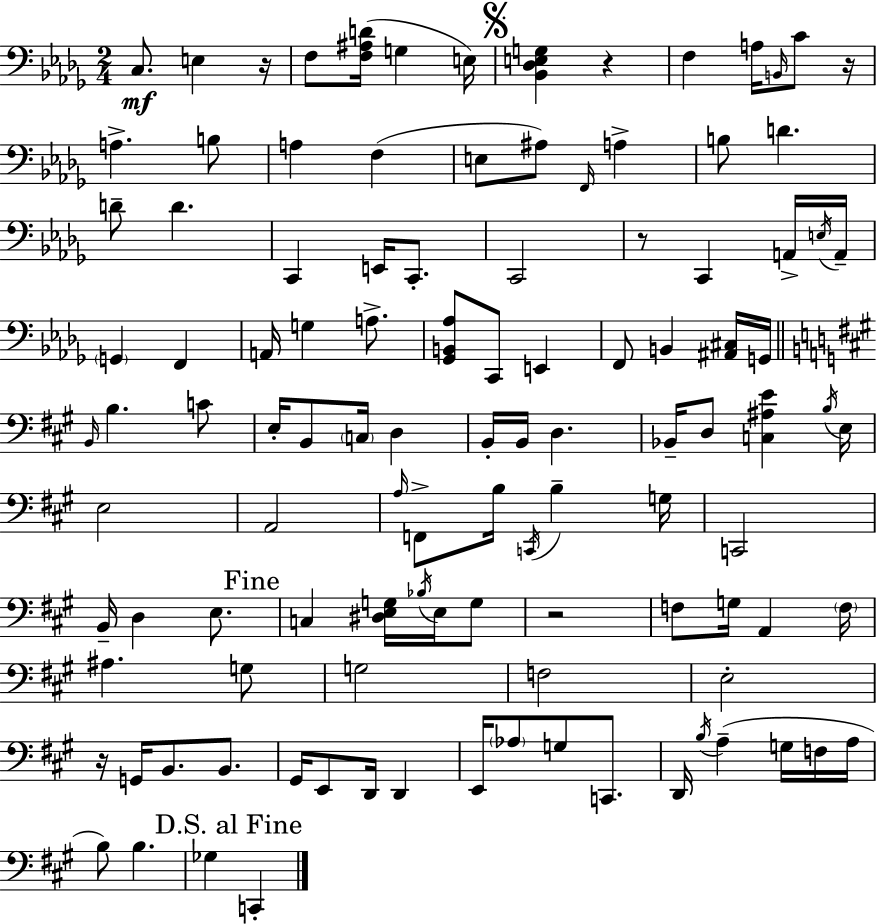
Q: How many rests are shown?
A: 6